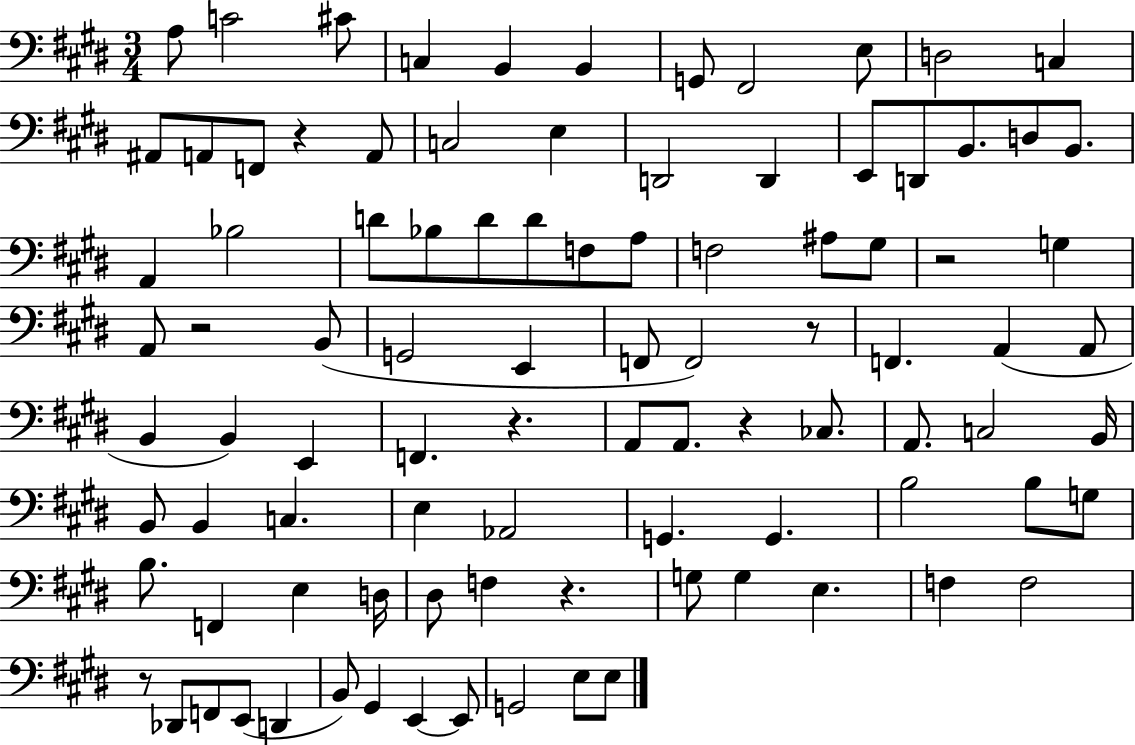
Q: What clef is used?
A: bass